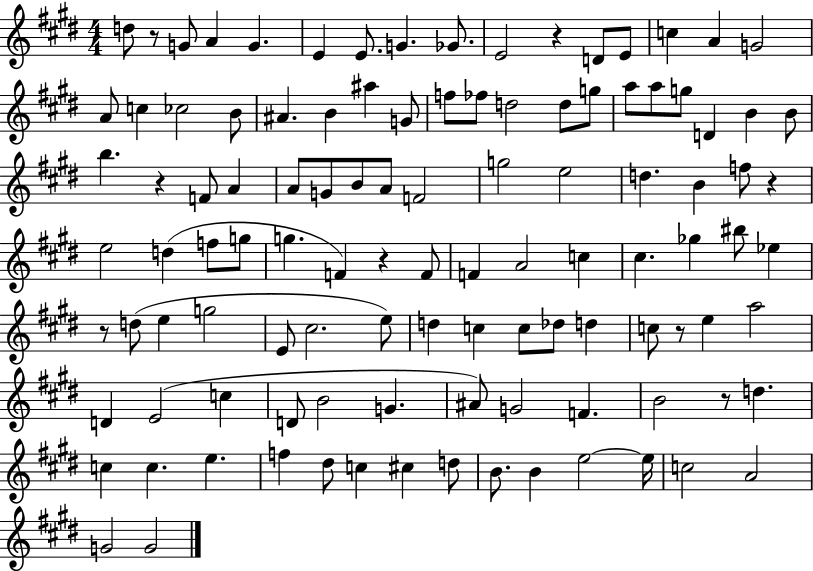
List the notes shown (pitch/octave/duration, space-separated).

D5/e R/e G4/e A4/q G4/q. E4/q E4/e. G4/q. Gb4/e. E4/h R/q D4/e E4/e C5/q A4/q G4/h A4/e C5/q Cb5/h B4/e A#4/q. B4/q A#5/q G4/e F5/e Fb5/e D5/h D5/e G5/e A5/e A5/e G5/e D4/q B4/q B4/e B5/q. R/q F4/e A4/q A4/e G4/e B4/e A4/e F4/h G5/h E5/h D5/q. B4/q F5/e R/q E5/h D5/q F5/e G5/e G5/q. F4/q R/q F4/e F4/q A4/h C5/q C#5/q. Gb5/q B#5/e Eb5/q R/e D5/e E5/q G5/h E4/e C#5/h. E5/e D5/q C5/q C5/e Db5/e D5/q C5/e R/e E5/q A5/h D4/q E4/h C5/q D4/e B4/h G4/q. A#4/e G4/h F4/q. B4/h R/e D5/q. C5/q C5/q. E5/q. F5/q D#5/e C5/q C#5/q D5/e B4/e. B4/q E5/h E5/s C5/h A4/h G4/h G4/h